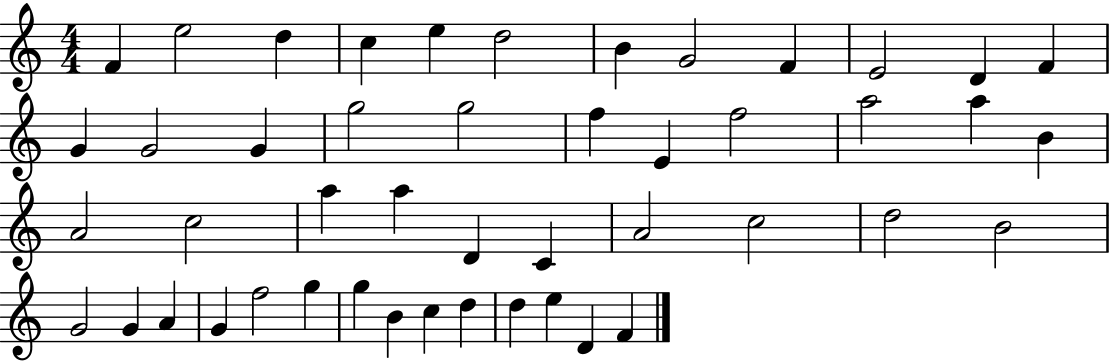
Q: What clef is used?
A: treble